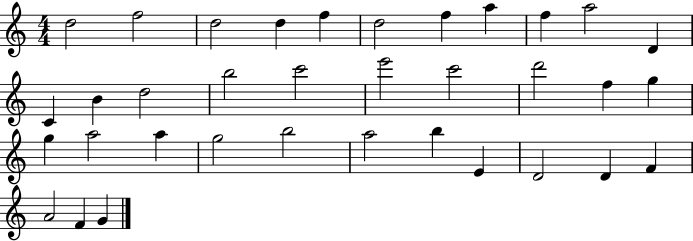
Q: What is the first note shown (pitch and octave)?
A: D5